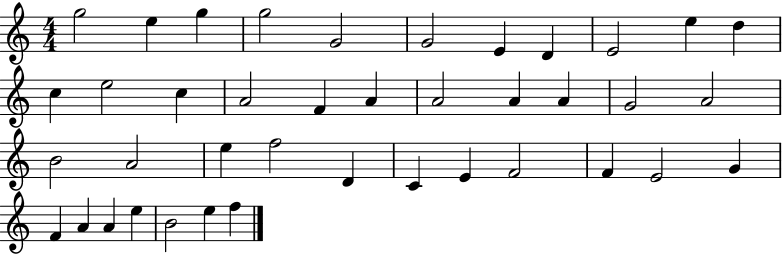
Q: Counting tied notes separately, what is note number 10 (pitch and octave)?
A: E5